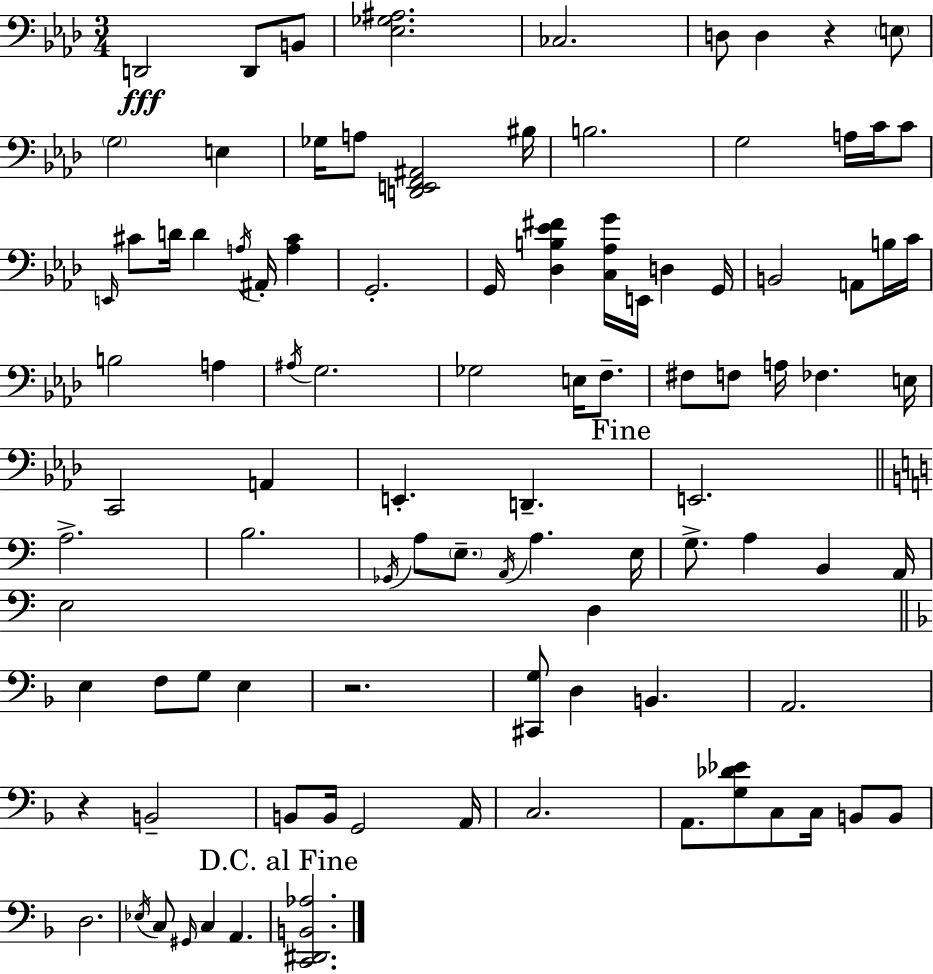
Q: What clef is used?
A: bass